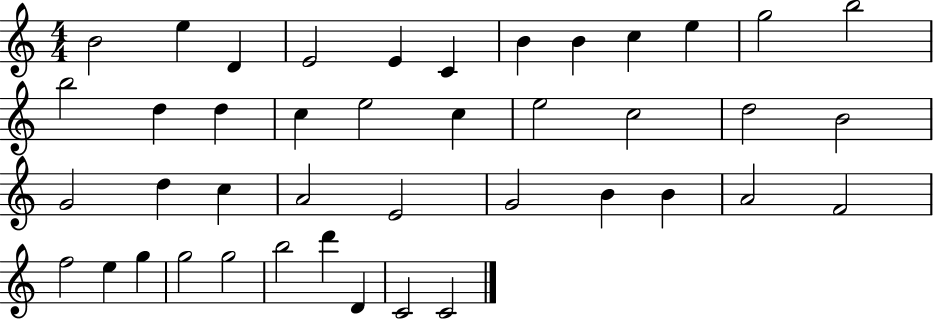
X:1
T:
M:4/4
L:1/8
K:C
B4 e2 D2 | E4 E2 C2 | B2 B2 c2 e2 | g4 b4 |
b4 d2 d2 | c2 e4 c2 | e4 c4 | d4 B4 |
G4 d2 c2 | A4 E4 | G4 B2 B2 | A4 F4 |
f4 e2 g2 | g4 g4 | b4 d'2 D2 | C4 C4 |]